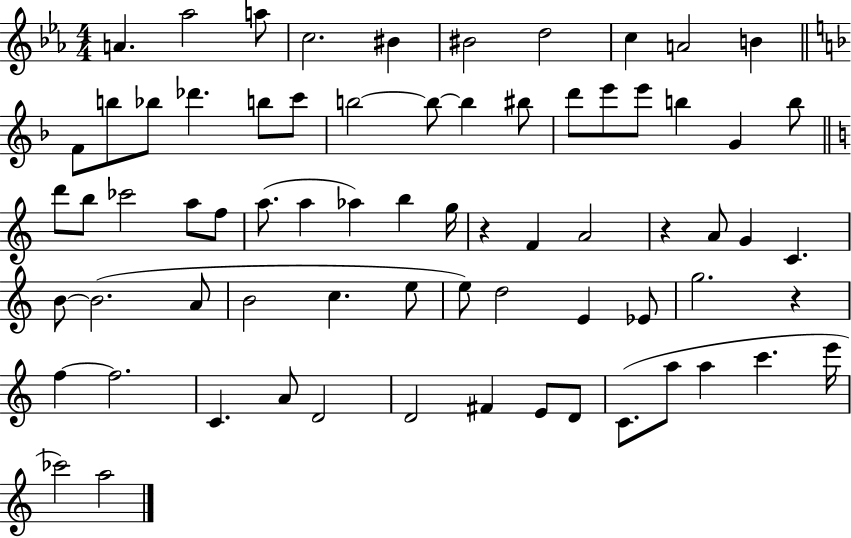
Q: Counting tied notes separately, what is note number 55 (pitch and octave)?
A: C4